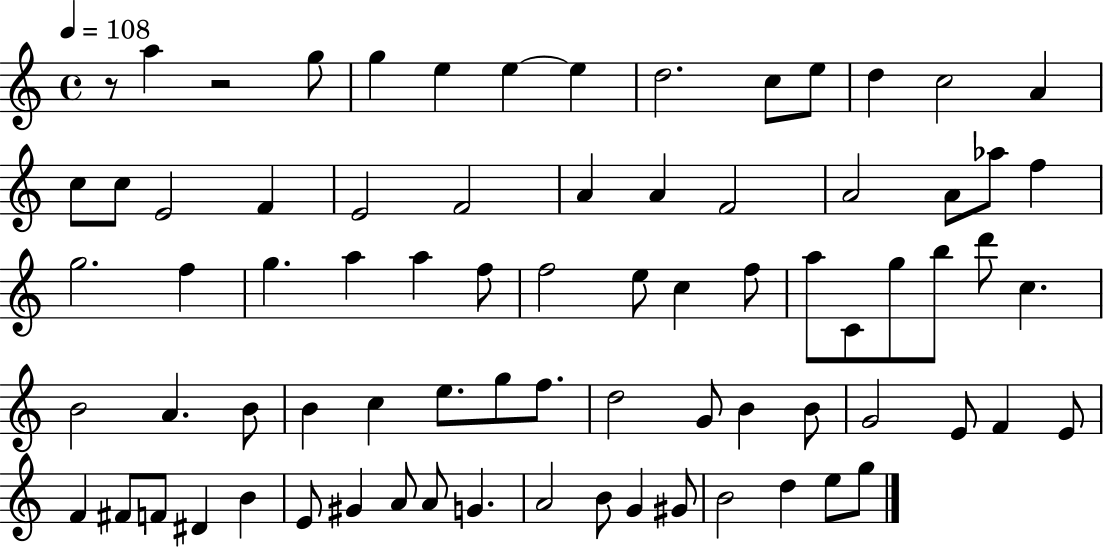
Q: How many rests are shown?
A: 2